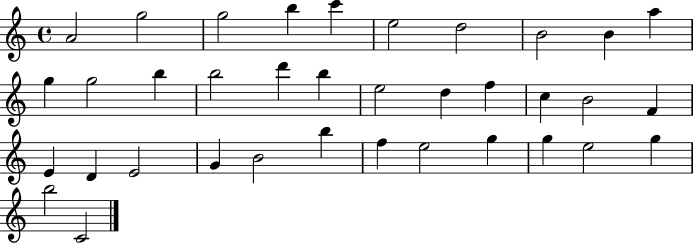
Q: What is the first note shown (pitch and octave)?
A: A4